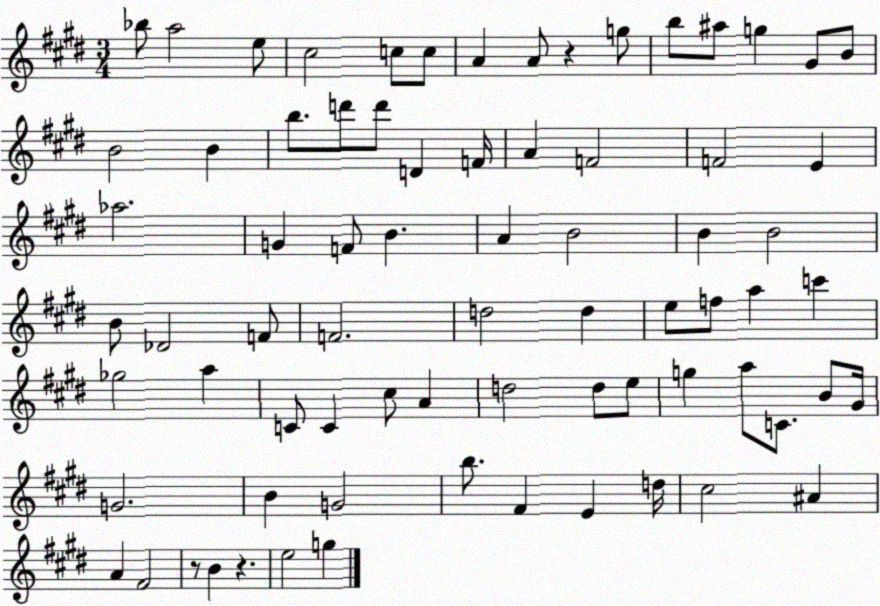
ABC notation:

X:1
T:
M:3/4
L:1/8
K:E
_b a4 e | c4 =c =c | A2 A z2 =g | b ^a =g2 ^G B |
B4 B2 | b3/2 =d' =d' =D2 =F/2 | A2 =F4 | =F4 E2 |
_a6 | =G2 =F B3 | A2 B4 | B2 B4 |
B _D4 =F | =F6 | =d4 =d2 | e =f a2 =c'2 |
_g4 a2 | =C =C2 ^c A2 | =d4 =d e | =g2 a =C3/2 B ^G/2 |
=G6 | B2 =G4 | b3/2 F2 E2 =d/2 | c4 ^A2 |
A2 F4 | z B2 z3 | e4 =g2 |]